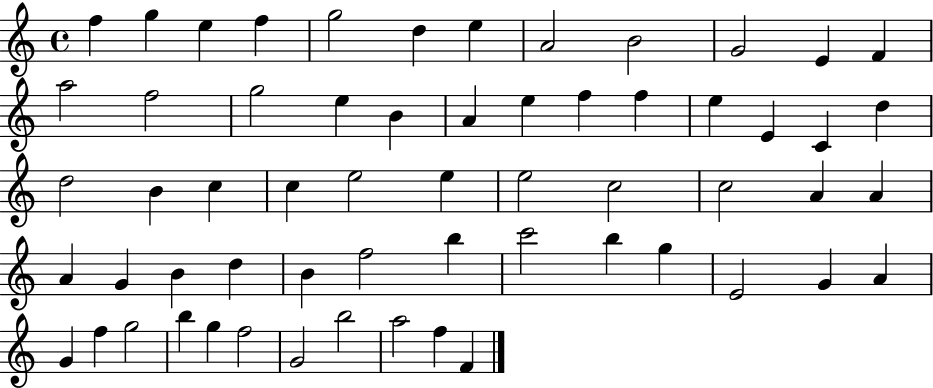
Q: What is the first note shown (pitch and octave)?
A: F5